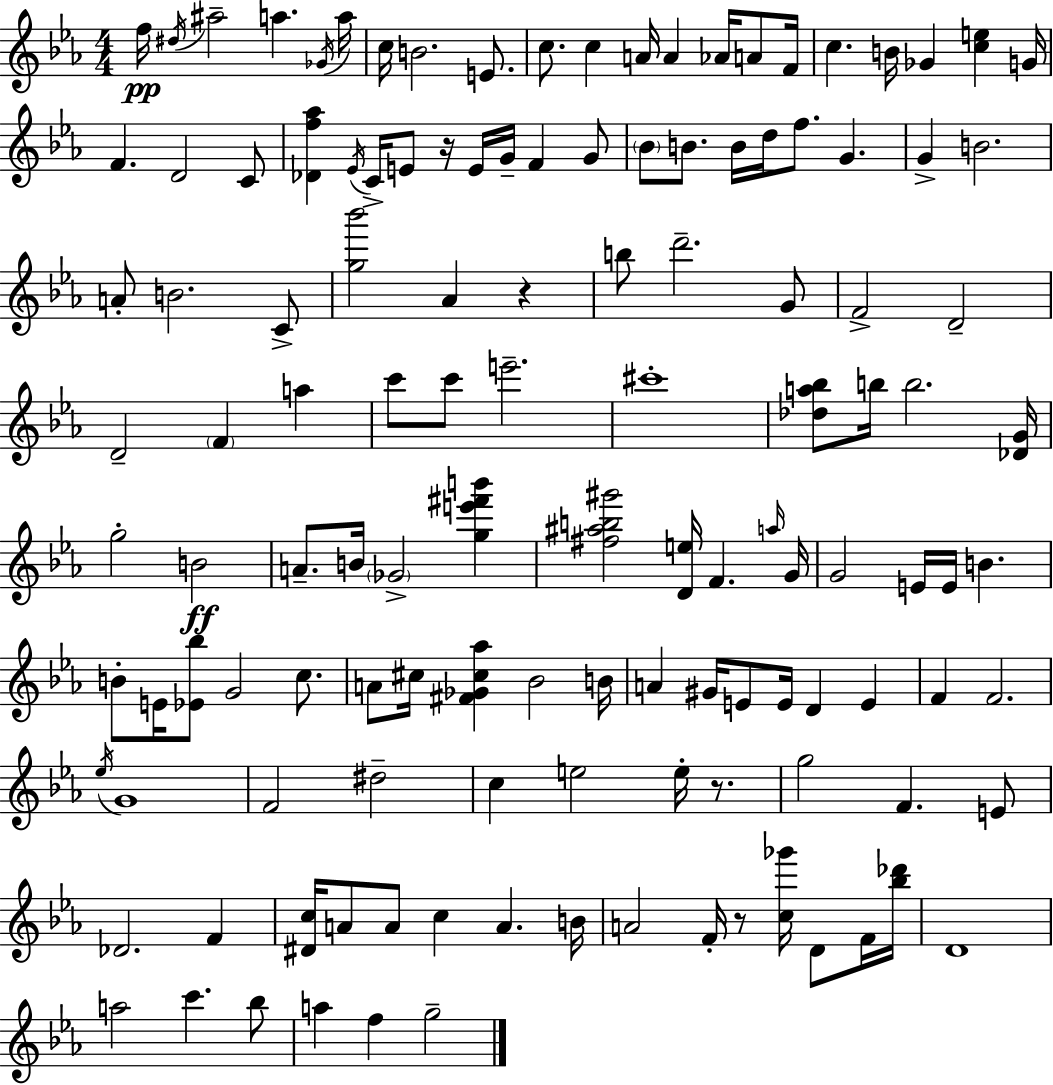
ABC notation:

X:1
T:
M:4/4
L:1/8
K:Eb
!pp!f/2 {/^d/2} !tenuto!^a4 =a3 {/_G/2} =a/2 | c/2 =B6 =E3/2 | c3/2 c2 =A/2 =A2 _A/2 =A F/2 | c3 =B/2 _G2 [c=e]2 =G/2 |
F3 D4 C | [_Dfa]2 {/E/2} !accent!C/2 =E z/2 =E/2 !tenuto!G/2 F2 G | B =B3/2 =B/2 d/2 f3/2 G3 | !accent!G2 =B6 |
.=A =B6 !accent!C | [gb']4 A2 z2 | =b !tenuto!d'6 G | !accent!F4 !tenuto!D4 |
!tenuto!D4 F2 =a2 | c' c' !tenuto!=e'6 | .^c'8 | [_d=ab] =b/2 =b6 [_DG]/2 |
.g4 !ff!=B4 | !tenuto!=A3/2 =B/2 !accent!_G4 [=g=e'^f'=b']2 | [^f^a=b^g']4 [D=e]/2 =F3 {=a/2} =G/2 | G4 =E/2 =E/2 =B3 |
.=B =E/2 [_E_b] G4 c3/2 | =A ^c/2 [^F_G^c_a]2 B4 =B/2 | =A2 ^G/2 =E =E/2 D2 =E2 | F2 F6 |
{/e/2} G8 | F4 !tenuto!^d4 | c2 =e4 .=e/2 z3/2 | g4 F3 =E |
_D6 F2 | [^Dc]/2 =A =A c2 =A3 =B/2 | =A4 .F/2 z [c_g']/2 D F/2 [b_d']/2 | D8 |
=a4 c'3 b | =a2 f2 !tenuto!g4 |]